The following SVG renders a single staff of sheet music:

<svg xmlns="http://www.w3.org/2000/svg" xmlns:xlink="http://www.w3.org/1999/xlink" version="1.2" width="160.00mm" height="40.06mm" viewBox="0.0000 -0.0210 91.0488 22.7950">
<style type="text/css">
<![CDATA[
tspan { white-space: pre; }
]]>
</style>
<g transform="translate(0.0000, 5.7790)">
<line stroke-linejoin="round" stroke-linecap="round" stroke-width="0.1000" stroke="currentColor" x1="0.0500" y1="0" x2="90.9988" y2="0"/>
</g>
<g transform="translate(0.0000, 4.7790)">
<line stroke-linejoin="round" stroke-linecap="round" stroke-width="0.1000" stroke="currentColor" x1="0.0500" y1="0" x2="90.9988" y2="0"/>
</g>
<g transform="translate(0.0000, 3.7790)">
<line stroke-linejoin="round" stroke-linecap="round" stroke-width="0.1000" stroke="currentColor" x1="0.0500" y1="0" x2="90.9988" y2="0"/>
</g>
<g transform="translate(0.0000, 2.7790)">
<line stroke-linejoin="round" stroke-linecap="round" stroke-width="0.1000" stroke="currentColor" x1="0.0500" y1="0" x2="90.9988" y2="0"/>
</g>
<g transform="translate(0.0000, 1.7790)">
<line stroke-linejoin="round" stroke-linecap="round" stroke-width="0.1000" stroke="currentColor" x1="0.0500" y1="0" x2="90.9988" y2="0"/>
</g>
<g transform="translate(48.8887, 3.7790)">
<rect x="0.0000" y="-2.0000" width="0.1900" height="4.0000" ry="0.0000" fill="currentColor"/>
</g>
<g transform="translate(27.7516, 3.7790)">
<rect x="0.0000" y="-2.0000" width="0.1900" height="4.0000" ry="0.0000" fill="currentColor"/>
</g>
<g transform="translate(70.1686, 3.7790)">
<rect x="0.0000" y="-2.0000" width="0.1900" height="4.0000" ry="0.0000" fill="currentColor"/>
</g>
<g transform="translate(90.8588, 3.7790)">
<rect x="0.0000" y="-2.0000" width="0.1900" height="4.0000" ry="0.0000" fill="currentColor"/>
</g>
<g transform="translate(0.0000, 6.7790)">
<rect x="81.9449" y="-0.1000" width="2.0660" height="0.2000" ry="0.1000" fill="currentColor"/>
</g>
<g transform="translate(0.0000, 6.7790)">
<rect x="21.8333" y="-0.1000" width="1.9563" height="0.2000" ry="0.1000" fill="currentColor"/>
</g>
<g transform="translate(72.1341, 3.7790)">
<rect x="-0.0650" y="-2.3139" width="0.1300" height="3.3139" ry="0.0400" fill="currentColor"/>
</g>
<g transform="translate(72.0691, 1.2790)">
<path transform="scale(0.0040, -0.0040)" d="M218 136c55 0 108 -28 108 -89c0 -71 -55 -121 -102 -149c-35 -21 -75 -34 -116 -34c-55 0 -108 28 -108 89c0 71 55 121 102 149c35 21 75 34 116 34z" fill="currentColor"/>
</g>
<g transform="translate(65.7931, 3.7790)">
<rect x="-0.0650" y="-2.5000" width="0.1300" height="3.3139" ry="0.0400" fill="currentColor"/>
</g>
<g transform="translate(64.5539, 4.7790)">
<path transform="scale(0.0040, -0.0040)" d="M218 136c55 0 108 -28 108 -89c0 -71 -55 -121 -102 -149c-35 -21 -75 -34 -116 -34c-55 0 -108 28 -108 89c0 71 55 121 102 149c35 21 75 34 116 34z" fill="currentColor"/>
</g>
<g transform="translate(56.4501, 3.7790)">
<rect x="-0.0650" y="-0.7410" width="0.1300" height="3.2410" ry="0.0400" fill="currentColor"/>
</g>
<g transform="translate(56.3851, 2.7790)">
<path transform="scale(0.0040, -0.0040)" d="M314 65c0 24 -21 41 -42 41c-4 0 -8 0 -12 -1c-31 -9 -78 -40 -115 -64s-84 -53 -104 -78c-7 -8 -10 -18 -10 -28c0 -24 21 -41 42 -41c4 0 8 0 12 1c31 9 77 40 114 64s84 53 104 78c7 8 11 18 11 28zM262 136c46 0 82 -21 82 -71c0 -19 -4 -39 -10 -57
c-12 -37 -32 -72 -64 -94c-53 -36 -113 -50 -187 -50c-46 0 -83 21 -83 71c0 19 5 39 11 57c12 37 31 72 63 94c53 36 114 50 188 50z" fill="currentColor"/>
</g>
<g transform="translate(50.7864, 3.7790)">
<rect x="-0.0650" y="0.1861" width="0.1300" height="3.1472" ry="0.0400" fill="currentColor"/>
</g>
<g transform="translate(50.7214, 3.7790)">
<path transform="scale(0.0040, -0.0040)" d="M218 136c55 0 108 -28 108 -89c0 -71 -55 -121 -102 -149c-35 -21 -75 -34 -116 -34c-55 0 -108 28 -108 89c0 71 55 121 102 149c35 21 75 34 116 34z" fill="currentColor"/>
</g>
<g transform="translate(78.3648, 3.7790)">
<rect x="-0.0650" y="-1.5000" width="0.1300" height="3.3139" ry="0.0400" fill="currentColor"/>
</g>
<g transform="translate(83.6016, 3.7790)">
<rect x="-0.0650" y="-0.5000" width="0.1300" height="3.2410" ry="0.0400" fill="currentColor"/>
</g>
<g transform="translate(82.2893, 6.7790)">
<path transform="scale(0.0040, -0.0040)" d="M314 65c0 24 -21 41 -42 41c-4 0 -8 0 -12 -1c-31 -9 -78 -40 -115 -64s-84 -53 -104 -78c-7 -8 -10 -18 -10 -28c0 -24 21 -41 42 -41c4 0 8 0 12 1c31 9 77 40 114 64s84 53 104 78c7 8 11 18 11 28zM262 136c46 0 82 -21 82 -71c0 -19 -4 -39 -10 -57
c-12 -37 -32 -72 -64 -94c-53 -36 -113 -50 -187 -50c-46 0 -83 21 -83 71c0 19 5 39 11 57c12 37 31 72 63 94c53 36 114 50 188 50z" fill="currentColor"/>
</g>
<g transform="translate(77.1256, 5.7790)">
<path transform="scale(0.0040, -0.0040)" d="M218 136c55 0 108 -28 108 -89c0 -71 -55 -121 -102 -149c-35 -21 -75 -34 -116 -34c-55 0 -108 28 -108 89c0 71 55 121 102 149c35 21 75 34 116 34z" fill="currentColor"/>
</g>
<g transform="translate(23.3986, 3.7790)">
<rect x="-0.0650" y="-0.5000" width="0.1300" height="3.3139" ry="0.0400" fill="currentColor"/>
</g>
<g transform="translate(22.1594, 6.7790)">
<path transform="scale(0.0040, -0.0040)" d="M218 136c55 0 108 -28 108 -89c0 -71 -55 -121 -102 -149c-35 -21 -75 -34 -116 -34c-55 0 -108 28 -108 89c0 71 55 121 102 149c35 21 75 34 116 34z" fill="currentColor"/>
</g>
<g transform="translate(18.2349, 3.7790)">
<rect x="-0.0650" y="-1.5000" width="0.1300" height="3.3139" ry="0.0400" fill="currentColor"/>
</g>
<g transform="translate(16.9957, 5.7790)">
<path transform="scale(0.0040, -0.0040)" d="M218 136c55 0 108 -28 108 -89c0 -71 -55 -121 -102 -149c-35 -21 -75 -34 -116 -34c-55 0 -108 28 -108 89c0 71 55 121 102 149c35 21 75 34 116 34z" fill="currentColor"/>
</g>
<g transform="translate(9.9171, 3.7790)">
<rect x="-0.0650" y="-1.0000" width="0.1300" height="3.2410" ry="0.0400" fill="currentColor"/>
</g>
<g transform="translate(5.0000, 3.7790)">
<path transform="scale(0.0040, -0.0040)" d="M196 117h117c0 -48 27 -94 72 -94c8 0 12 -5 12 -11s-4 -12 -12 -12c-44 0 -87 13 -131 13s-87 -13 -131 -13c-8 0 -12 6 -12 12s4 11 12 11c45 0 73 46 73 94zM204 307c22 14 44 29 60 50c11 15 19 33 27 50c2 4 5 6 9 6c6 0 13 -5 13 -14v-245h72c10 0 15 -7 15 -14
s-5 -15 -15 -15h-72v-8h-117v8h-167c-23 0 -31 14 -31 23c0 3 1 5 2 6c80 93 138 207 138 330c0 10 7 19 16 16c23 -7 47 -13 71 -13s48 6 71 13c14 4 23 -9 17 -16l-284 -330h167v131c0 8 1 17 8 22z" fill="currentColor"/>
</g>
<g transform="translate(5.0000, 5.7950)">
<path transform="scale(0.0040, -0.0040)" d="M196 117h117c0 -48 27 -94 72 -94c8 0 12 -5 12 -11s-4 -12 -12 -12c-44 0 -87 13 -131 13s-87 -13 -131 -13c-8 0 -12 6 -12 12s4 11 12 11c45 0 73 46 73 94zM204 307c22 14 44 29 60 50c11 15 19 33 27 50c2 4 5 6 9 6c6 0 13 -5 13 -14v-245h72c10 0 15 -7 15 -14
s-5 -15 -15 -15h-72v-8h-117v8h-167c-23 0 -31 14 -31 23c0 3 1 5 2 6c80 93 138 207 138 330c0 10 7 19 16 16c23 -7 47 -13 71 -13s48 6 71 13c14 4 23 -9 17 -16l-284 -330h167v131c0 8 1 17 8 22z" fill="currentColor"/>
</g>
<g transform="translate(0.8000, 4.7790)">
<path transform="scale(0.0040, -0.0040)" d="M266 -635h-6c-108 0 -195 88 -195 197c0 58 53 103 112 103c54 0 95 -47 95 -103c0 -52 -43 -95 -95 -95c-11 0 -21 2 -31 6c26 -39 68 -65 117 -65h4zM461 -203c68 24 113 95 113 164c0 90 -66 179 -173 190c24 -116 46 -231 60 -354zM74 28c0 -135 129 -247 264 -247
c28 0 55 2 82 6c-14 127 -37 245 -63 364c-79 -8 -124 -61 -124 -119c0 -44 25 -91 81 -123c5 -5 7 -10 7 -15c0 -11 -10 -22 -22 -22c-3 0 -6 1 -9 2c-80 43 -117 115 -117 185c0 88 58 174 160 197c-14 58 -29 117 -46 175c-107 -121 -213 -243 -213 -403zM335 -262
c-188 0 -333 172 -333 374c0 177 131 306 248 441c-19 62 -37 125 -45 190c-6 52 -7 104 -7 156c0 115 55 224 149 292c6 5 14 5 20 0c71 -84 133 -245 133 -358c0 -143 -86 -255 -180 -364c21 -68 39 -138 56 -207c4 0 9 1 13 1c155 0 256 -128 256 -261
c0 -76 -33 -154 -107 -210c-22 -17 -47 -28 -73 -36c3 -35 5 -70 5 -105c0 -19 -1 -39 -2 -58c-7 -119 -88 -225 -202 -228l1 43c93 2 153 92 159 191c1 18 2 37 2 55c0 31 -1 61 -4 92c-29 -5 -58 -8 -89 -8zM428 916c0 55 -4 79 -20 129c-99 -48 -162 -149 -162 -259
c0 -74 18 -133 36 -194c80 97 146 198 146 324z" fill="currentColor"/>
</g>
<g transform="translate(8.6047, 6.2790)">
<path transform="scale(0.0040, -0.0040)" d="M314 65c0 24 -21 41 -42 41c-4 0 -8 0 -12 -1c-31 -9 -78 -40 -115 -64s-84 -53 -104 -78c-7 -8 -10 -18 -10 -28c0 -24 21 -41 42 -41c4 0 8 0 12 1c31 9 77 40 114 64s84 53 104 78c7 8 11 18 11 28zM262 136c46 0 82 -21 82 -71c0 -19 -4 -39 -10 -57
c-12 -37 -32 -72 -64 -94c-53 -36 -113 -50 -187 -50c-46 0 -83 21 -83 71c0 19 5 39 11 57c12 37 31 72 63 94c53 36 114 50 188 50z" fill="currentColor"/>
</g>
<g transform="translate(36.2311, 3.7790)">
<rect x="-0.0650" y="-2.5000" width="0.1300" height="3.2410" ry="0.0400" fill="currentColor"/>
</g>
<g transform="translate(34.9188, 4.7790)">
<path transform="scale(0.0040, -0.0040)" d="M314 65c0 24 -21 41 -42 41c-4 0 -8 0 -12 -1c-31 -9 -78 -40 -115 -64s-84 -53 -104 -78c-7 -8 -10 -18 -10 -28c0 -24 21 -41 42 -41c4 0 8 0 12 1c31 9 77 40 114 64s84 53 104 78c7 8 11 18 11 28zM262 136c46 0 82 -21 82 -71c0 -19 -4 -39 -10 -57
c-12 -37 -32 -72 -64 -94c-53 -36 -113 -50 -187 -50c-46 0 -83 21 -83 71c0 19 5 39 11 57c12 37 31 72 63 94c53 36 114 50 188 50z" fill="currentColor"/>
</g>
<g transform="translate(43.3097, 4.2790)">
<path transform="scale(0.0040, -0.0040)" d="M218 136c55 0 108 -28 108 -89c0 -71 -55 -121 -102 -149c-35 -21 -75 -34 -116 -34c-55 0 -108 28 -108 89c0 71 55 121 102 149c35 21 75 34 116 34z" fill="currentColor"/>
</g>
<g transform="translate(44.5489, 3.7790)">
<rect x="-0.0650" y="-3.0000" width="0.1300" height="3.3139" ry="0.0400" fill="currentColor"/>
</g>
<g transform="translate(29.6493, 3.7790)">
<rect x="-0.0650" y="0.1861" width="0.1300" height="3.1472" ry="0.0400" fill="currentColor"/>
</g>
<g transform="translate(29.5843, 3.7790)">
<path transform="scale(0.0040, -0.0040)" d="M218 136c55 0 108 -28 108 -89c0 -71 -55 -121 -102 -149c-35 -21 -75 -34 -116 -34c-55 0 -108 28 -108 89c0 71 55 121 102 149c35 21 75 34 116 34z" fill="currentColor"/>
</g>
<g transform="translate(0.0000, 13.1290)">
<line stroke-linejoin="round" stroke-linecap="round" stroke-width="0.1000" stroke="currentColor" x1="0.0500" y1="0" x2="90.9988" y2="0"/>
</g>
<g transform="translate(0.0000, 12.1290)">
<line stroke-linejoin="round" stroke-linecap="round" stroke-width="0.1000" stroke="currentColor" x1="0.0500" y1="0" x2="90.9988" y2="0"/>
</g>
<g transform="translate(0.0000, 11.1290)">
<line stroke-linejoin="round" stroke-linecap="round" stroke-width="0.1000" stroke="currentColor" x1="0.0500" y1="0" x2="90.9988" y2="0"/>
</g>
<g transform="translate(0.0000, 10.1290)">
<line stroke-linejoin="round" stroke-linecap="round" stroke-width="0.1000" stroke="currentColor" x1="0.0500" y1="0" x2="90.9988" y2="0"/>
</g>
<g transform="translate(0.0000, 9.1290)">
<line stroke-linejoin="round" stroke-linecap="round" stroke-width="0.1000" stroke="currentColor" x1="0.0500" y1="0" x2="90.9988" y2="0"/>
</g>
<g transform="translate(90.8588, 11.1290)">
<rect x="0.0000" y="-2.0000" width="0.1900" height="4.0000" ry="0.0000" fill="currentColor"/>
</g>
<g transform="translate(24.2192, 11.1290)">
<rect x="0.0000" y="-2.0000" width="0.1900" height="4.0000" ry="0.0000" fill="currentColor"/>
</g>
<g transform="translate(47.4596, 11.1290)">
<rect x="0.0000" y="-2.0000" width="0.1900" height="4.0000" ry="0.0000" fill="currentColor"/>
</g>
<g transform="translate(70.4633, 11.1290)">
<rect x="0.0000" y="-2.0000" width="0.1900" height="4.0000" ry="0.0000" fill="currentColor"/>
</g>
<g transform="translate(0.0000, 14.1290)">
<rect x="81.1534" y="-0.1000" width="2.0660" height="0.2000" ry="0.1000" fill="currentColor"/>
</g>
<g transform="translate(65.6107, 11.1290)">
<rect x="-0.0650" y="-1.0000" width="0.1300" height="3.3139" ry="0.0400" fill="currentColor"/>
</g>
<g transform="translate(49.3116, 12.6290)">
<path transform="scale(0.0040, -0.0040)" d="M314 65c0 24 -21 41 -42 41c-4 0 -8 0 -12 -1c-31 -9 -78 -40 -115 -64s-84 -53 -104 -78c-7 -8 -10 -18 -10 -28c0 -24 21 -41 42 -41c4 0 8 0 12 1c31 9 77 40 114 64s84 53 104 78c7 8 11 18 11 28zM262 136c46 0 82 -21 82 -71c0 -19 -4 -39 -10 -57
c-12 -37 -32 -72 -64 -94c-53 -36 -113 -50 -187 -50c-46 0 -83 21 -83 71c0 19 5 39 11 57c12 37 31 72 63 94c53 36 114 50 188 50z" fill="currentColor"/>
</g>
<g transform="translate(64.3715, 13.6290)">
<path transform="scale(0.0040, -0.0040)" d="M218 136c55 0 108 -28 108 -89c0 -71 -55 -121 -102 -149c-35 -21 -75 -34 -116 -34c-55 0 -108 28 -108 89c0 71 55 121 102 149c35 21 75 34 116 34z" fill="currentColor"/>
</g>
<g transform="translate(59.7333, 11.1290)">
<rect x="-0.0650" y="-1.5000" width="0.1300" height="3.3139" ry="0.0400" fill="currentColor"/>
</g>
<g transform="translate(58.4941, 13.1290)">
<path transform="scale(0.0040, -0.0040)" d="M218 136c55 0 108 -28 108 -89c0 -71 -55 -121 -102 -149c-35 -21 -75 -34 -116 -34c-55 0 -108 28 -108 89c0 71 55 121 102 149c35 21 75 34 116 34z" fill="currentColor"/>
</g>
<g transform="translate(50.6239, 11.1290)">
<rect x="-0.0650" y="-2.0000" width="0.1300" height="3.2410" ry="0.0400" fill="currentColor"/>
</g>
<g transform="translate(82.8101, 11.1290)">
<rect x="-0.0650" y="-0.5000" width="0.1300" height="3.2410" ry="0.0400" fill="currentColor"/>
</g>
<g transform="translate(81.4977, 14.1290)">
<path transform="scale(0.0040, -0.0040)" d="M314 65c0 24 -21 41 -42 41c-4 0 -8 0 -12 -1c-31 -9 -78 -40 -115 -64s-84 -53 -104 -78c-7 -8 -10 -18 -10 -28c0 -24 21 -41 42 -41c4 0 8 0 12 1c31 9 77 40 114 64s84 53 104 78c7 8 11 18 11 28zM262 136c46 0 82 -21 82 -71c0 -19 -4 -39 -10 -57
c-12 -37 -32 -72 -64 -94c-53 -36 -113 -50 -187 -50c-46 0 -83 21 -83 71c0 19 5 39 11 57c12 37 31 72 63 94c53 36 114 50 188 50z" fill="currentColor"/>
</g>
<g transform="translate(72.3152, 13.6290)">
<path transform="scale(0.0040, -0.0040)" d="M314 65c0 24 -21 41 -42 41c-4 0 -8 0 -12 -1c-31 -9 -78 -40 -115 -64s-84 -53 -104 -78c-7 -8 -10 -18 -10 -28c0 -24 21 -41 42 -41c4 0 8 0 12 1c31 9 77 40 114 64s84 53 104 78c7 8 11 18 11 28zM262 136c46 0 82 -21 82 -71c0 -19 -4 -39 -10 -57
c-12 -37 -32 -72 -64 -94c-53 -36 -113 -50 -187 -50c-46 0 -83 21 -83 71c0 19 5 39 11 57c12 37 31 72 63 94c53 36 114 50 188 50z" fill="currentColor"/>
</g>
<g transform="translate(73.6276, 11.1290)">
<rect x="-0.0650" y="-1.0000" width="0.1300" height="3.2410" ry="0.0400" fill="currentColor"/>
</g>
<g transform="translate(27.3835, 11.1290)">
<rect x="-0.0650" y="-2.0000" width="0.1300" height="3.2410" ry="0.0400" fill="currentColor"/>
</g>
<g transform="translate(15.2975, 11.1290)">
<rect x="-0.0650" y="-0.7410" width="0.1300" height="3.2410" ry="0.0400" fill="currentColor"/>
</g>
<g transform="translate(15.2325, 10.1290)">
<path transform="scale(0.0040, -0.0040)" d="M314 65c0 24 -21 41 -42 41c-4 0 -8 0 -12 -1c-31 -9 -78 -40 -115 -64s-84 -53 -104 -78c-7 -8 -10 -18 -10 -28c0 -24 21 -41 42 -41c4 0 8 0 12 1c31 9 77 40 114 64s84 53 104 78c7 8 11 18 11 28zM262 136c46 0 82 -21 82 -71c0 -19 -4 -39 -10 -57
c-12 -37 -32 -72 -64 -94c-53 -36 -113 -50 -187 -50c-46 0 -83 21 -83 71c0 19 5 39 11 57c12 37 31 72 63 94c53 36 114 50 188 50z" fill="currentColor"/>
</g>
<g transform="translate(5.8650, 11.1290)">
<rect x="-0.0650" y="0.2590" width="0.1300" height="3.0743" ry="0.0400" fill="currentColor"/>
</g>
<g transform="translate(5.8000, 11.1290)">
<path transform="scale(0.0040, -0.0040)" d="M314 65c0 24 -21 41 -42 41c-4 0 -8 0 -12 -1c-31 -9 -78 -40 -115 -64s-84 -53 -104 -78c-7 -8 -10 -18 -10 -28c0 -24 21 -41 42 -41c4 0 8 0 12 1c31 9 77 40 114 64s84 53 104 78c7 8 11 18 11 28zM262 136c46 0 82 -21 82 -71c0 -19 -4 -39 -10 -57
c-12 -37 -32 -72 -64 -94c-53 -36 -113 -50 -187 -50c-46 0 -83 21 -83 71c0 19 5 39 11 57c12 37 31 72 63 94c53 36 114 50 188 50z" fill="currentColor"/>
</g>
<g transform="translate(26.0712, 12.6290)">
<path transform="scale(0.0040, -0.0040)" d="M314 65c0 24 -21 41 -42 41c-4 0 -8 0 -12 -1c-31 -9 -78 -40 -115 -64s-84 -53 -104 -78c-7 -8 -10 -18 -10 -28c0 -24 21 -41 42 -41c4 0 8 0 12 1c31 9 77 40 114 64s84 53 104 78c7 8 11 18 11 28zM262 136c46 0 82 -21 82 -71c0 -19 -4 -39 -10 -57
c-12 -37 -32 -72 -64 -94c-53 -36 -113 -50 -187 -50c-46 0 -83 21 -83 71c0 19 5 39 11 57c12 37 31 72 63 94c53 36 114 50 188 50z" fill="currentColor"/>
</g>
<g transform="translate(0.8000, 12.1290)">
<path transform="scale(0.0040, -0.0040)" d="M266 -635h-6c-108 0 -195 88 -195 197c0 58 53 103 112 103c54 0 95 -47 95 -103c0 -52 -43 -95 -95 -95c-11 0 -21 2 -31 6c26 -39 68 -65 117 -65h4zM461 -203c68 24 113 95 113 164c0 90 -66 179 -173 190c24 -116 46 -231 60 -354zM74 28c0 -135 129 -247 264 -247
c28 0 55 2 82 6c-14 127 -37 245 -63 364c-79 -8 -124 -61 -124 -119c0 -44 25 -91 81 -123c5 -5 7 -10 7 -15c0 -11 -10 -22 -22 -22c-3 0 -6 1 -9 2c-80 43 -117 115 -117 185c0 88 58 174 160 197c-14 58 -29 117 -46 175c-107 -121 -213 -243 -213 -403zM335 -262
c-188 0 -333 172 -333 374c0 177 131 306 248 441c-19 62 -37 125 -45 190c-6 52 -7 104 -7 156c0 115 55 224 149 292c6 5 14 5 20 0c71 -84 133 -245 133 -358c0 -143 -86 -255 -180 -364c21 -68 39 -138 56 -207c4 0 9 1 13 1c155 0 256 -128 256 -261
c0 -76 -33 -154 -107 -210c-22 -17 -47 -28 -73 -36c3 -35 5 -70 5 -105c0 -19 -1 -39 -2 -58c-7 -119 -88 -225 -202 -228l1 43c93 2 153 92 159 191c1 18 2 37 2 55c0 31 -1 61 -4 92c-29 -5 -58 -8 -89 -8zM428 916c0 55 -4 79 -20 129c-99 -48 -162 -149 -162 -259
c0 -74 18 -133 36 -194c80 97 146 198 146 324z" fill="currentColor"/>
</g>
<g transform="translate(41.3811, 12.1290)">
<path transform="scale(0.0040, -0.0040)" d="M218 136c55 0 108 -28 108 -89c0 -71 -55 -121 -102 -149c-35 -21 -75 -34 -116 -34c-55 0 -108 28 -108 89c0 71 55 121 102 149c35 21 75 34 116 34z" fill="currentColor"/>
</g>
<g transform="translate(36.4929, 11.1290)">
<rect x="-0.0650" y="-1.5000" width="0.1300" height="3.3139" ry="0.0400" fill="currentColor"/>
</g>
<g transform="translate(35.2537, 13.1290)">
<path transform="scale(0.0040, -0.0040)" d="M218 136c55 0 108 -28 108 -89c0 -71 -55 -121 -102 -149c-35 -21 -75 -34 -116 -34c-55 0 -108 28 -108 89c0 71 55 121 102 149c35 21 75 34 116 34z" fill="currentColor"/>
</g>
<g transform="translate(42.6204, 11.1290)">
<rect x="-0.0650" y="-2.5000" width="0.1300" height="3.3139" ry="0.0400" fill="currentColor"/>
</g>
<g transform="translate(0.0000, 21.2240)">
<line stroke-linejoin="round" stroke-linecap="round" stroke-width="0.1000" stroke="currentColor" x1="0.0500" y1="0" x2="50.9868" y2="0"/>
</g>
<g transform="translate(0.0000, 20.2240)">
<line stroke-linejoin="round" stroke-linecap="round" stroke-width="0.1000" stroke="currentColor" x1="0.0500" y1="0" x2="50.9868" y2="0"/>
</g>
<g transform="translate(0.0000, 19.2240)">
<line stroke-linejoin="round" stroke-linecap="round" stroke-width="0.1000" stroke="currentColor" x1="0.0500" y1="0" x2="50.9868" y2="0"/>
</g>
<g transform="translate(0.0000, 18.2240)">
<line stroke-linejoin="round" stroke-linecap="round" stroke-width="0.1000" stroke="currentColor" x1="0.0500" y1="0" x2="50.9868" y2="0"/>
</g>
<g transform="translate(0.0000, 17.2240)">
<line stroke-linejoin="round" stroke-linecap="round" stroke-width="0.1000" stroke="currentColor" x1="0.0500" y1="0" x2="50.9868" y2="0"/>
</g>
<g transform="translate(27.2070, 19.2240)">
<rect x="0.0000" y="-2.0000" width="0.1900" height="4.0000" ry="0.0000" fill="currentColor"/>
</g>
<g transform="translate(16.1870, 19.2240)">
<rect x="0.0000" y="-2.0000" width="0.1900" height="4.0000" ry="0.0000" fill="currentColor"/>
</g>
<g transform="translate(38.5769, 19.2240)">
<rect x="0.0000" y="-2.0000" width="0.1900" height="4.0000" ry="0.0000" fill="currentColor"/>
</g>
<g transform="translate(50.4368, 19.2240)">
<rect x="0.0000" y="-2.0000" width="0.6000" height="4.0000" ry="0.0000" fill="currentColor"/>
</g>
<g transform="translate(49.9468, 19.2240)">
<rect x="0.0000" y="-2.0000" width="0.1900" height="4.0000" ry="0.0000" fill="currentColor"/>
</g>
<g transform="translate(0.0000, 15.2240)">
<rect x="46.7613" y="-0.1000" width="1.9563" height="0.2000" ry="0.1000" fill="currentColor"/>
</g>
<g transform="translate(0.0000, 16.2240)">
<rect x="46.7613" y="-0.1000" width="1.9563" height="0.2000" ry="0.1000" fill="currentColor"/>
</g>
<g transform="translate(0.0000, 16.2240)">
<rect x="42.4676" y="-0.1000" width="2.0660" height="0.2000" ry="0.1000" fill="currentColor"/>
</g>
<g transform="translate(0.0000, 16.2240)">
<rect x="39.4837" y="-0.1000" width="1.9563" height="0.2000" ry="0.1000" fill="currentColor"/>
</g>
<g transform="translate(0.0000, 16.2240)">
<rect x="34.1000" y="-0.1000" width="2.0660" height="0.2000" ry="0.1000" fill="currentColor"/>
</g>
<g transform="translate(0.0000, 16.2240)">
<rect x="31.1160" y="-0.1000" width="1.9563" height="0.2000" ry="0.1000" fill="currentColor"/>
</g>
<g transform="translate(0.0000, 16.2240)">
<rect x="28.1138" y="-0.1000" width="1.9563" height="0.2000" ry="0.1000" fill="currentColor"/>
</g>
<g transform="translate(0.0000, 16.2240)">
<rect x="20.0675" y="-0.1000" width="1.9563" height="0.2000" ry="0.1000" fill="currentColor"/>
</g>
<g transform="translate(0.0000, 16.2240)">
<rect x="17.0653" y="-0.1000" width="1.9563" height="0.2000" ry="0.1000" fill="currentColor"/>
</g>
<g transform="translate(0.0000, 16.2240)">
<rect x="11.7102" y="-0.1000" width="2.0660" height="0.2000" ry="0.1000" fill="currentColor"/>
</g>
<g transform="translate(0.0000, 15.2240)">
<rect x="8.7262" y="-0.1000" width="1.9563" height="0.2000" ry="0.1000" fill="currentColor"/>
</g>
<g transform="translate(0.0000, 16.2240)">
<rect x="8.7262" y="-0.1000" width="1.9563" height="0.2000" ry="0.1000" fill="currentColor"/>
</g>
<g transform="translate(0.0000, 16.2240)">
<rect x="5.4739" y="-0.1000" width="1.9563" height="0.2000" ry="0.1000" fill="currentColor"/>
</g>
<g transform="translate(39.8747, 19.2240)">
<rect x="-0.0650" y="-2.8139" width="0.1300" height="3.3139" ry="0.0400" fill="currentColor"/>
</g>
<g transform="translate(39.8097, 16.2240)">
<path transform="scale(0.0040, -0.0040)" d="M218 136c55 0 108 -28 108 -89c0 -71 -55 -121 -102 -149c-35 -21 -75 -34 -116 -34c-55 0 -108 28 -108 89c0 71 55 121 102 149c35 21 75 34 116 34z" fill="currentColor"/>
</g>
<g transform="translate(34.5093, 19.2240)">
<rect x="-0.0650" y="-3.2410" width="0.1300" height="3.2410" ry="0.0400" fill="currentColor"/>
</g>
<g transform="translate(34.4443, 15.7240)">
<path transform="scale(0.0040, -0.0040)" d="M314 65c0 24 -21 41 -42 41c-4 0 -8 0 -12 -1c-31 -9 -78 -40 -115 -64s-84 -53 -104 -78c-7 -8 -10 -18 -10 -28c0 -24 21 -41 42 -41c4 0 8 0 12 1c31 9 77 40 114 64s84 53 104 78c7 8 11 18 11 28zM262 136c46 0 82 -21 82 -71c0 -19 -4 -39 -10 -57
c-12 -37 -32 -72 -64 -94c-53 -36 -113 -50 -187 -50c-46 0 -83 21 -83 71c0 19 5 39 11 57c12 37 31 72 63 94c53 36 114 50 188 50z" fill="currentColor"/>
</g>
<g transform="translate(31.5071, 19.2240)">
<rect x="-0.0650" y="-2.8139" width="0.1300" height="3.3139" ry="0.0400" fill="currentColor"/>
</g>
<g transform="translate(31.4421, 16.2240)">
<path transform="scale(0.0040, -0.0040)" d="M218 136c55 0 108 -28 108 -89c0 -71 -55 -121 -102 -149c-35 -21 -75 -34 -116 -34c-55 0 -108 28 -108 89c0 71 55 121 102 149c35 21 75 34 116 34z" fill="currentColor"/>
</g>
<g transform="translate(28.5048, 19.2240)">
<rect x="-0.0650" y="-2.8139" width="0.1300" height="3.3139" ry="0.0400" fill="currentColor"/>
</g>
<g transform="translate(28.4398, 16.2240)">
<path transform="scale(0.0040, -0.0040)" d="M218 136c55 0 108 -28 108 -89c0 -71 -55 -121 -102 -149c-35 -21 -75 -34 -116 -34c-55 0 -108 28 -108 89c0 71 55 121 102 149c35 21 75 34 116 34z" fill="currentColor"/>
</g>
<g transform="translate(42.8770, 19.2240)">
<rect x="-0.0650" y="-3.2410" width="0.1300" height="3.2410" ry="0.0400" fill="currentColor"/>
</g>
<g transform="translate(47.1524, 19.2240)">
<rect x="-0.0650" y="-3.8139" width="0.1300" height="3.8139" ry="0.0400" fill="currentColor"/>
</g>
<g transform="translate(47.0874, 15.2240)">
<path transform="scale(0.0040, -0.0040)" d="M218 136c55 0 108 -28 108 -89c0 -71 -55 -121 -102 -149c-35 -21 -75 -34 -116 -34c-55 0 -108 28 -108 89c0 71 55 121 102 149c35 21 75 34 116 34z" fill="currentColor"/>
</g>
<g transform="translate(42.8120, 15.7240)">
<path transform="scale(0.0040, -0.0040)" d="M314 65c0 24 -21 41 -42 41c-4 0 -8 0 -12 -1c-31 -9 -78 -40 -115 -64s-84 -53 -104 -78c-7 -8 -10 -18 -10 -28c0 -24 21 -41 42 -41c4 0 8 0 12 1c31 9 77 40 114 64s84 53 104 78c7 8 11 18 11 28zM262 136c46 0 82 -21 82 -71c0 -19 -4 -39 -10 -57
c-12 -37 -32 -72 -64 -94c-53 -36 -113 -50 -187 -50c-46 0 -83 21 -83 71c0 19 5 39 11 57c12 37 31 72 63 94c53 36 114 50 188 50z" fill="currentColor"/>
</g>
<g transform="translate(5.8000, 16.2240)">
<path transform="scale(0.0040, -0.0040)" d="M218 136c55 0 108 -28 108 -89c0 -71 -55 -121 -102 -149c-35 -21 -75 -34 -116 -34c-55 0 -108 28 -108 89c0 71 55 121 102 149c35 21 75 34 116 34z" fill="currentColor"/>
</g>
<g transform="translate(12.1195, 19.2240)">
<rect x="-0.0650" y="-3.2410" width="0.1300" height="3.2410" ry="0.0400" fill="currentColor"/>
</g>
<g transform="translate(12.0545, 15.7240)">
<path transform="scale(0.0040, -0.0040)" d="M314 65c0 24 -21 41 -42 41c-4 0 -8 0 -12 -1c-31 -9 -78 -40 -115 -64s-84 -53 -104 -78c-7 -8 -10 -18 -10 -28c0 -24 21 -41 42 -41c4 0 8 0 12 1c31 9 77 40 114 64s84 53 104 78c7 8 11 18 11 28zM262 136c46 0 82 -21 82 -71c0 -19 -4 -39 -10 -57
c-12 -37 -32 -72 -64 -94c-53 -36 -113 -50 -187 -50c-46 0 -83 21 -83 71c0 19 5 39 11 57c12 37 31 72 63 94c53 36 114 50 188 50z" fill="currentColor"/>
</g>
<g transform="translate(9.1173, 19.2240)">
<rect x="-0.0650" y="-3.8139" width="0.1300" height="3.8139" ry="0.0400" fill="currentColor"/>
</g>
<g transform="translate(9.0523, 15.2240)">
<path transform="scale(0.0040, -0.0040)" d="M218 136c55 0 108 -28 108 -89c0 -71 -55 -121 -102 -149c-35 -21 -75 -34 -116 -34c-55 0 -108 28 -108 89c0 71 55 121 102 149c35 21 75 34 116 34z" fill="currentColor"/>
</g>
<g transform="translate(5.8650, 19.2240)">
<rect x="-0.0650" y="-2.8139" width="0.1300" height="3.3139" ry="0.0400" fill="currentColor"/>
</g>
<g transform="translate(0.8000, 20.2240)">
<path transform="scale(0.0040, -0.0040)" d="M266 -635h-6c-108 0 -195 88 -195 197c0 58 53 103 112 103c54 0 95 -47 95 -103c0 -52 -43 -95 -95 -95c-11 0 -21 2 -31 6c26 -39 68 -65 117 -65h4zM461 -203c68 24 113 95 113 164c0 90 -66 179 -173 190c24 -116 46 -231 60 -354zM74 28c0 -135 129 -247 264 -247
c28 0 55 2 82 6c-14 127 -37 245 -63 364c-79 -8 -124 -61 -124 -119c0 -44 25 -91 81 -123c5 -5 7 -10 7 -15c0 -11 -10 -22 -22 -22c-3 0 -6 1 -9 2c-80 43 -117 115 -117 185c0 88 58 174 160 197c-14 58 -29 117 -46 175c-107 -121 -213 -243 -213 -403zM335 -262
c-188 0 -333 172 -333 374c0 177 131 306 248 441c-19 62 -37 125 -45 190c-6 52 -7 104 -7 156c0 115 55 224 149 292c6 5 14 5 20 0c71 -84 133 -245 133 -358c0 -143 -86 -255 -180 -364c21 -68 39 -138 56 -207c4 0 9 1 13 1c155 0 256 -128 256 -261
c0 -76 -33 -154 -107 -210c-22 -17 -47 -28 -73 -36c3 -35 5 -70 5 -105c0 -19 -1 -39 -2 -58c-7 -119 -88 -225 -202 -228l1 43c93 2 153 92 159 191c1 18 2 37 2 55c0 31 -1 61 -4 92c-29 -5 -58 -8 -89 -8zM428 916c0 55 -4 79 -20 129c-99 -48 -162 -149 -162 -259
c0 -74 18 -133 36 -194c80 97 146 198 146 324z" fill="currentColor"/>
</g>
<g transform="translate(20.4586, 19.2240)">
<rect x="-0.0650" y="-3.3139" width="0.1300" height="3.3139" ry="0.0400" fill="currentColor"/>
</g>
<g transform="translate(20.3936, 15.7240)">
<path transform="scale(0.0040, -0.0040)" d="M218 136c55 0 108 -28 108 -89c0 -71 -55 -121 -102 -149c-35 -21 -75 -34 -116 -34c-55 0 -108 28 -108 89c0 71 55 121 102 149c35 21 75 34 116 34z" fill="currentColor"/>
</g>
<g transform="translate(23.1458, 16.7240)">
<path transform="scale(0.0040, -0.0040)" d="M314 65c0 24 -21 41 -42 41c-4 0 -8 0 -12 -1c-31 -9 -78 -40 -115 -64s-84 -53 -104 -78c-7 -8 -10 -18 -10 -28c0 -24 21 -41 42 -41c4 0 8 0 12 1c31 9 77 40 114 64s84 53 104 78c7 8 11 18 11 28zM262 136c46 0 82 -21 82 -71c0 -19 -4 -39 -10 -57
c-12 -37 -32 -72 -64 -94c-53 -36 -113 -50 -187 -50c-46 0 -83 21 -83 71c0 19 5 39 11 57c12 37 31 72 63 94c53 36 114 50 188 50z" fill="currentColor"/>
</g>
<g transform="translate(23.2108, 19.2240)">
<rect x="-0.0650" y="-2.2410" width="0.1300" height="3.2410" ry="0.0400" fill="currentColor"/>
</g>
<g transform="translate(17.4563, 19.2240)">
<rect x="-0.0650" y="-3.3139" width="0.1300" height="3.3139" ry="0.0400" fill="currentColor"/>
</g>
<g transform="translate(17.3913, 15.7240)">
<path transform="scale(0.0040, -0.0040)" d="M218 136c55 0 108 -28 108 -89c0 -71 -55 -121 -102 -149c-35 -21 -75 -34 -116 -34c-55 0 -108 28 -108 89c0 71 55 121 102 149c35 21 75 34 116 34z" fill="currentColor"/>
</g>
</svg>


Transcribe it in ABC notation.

X:1
T:
M:4/4
L:1/8
K:C
D4 E2 C2 | B2 G4 A2 | B2 d4 G2 | g2 E2 C4 |
B4 d4 | F4 E2 G2 | F4 E2 D2 | D4 C4 |
a2 c'2 b4 | b2 b2 g4 | a2 a2 b4 | a2 b4 c'2 |]